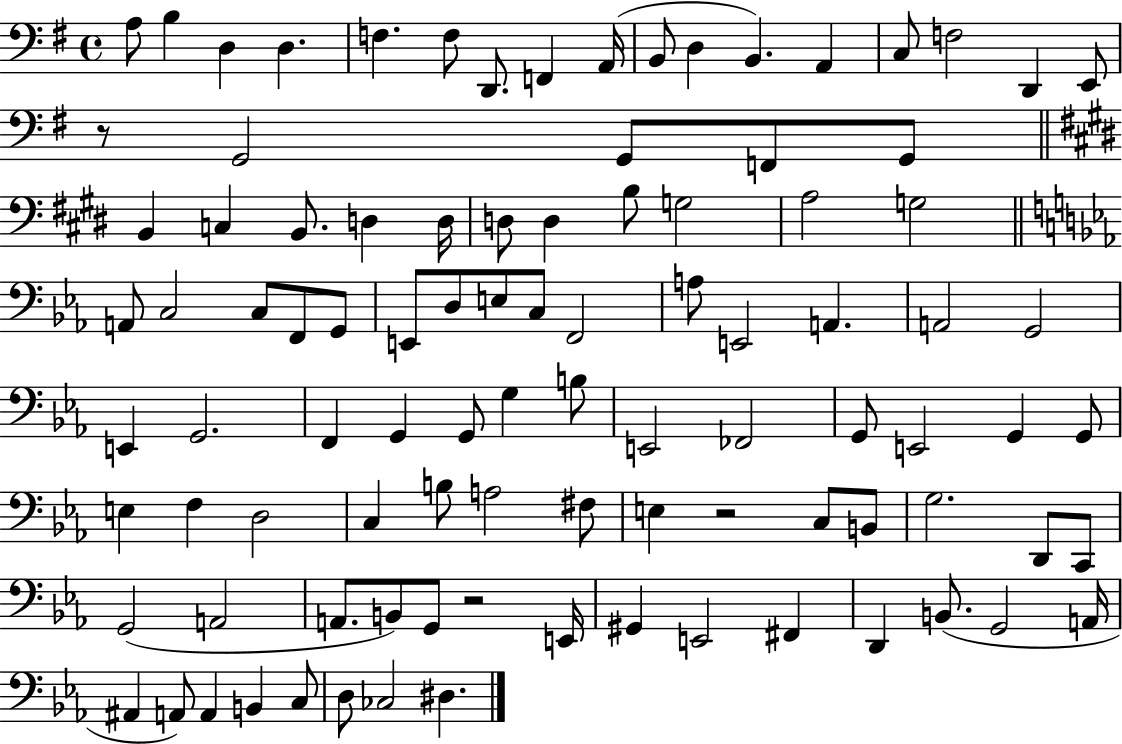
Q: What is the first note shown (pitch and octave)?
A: A3